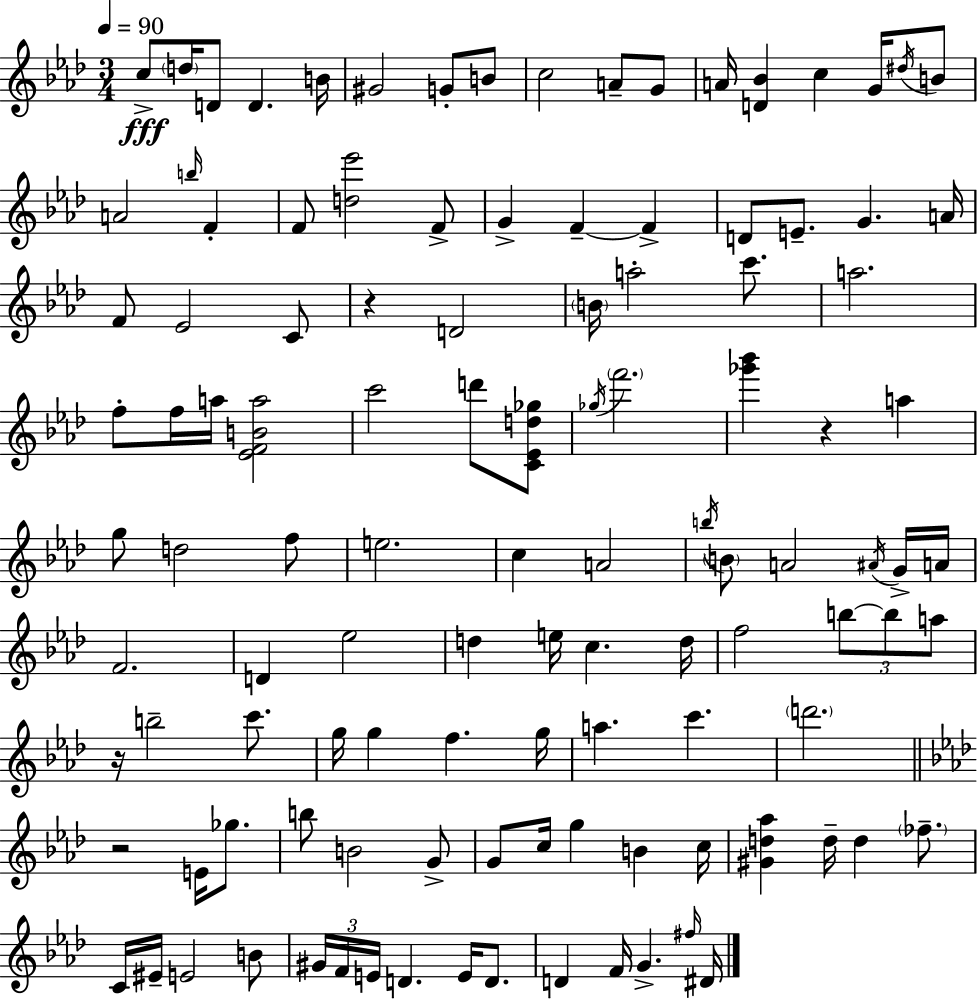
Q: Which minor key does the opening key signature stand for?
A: F minor